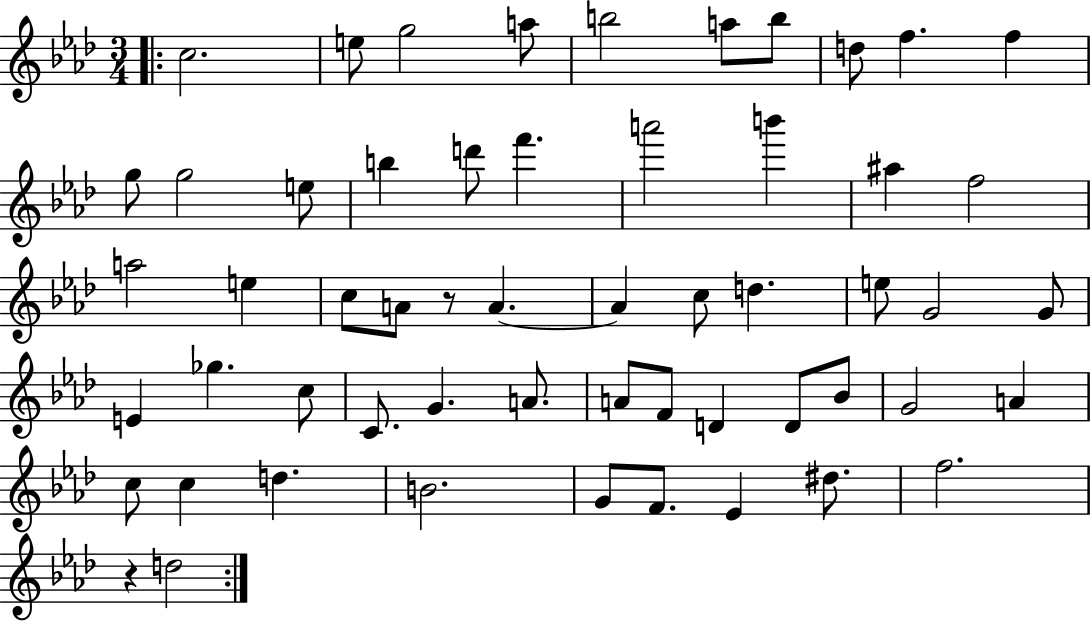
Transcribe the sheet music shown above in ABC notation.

X:1
T:
M:3/4
L:1/8
K:Ab
|: c6 | =e g4 =a | =b4 =a =b | =d f3 f2 |
g g4 =e | =b2 =d' f'3 | =a'4 =b'2 | ^a2 f4 |
=a4 =e2 | c =A z =A3- | =A2 c =d3 | =e G4 G |
=E2 _g3 c | C3/2 G3 =A3/2 | =A F =D2 =D B | G4 =A2 |
c c2 =d3 | =B6 | G F3/2 E2 ^d3/2 | f6 |
z2 =d4 :|